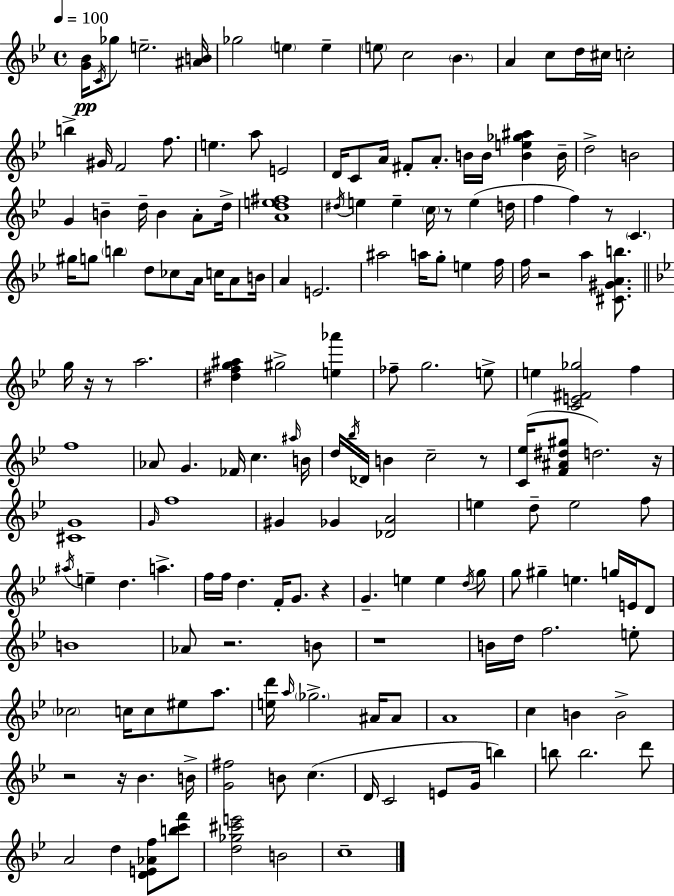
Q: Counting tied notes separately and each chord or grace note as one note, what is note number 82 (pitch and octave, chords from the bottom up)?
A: Ab4